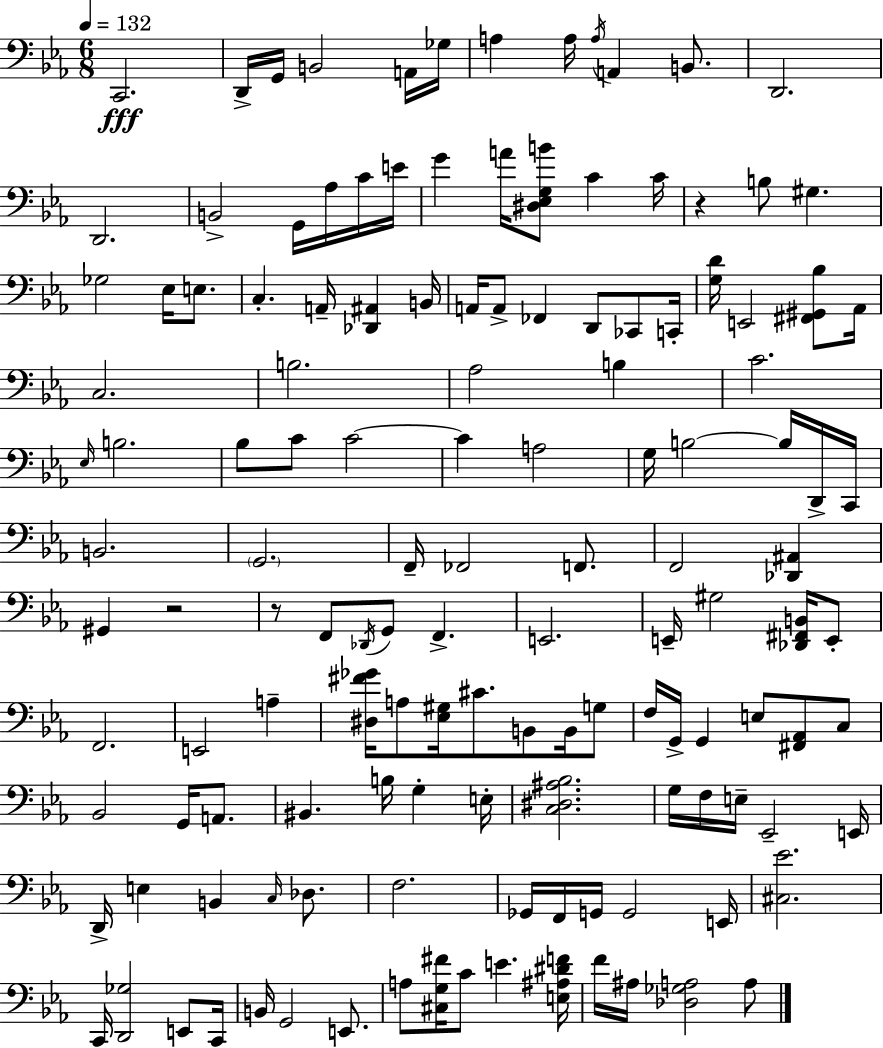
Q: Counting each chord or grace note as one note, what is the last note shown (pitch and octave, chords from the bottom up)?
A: A3